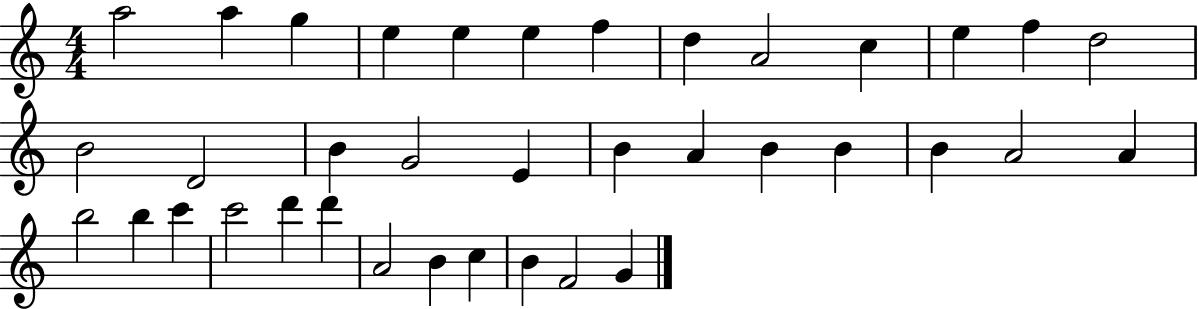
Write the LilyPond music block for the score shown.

{
  \clef treble
  \numericTimeSignature
  \time 4/4
  \key c \major
  a''2 a''4 g''4 | e''4 e''4 e''4 f''4 | d''4 a'2 c''4 | e''4 f''4 d''2 | \break b'2 d'2 | b'4 g'2 e'4 | b'4 a'4 b'4 b'4 | b'4 a'2 a'4 | \break b''2 b''4 c'''4 | c'''2 d'''4 d'''4 | a'2 b'4 c''4 | b'4 f'2 g'4 | \break \bar "|."
}